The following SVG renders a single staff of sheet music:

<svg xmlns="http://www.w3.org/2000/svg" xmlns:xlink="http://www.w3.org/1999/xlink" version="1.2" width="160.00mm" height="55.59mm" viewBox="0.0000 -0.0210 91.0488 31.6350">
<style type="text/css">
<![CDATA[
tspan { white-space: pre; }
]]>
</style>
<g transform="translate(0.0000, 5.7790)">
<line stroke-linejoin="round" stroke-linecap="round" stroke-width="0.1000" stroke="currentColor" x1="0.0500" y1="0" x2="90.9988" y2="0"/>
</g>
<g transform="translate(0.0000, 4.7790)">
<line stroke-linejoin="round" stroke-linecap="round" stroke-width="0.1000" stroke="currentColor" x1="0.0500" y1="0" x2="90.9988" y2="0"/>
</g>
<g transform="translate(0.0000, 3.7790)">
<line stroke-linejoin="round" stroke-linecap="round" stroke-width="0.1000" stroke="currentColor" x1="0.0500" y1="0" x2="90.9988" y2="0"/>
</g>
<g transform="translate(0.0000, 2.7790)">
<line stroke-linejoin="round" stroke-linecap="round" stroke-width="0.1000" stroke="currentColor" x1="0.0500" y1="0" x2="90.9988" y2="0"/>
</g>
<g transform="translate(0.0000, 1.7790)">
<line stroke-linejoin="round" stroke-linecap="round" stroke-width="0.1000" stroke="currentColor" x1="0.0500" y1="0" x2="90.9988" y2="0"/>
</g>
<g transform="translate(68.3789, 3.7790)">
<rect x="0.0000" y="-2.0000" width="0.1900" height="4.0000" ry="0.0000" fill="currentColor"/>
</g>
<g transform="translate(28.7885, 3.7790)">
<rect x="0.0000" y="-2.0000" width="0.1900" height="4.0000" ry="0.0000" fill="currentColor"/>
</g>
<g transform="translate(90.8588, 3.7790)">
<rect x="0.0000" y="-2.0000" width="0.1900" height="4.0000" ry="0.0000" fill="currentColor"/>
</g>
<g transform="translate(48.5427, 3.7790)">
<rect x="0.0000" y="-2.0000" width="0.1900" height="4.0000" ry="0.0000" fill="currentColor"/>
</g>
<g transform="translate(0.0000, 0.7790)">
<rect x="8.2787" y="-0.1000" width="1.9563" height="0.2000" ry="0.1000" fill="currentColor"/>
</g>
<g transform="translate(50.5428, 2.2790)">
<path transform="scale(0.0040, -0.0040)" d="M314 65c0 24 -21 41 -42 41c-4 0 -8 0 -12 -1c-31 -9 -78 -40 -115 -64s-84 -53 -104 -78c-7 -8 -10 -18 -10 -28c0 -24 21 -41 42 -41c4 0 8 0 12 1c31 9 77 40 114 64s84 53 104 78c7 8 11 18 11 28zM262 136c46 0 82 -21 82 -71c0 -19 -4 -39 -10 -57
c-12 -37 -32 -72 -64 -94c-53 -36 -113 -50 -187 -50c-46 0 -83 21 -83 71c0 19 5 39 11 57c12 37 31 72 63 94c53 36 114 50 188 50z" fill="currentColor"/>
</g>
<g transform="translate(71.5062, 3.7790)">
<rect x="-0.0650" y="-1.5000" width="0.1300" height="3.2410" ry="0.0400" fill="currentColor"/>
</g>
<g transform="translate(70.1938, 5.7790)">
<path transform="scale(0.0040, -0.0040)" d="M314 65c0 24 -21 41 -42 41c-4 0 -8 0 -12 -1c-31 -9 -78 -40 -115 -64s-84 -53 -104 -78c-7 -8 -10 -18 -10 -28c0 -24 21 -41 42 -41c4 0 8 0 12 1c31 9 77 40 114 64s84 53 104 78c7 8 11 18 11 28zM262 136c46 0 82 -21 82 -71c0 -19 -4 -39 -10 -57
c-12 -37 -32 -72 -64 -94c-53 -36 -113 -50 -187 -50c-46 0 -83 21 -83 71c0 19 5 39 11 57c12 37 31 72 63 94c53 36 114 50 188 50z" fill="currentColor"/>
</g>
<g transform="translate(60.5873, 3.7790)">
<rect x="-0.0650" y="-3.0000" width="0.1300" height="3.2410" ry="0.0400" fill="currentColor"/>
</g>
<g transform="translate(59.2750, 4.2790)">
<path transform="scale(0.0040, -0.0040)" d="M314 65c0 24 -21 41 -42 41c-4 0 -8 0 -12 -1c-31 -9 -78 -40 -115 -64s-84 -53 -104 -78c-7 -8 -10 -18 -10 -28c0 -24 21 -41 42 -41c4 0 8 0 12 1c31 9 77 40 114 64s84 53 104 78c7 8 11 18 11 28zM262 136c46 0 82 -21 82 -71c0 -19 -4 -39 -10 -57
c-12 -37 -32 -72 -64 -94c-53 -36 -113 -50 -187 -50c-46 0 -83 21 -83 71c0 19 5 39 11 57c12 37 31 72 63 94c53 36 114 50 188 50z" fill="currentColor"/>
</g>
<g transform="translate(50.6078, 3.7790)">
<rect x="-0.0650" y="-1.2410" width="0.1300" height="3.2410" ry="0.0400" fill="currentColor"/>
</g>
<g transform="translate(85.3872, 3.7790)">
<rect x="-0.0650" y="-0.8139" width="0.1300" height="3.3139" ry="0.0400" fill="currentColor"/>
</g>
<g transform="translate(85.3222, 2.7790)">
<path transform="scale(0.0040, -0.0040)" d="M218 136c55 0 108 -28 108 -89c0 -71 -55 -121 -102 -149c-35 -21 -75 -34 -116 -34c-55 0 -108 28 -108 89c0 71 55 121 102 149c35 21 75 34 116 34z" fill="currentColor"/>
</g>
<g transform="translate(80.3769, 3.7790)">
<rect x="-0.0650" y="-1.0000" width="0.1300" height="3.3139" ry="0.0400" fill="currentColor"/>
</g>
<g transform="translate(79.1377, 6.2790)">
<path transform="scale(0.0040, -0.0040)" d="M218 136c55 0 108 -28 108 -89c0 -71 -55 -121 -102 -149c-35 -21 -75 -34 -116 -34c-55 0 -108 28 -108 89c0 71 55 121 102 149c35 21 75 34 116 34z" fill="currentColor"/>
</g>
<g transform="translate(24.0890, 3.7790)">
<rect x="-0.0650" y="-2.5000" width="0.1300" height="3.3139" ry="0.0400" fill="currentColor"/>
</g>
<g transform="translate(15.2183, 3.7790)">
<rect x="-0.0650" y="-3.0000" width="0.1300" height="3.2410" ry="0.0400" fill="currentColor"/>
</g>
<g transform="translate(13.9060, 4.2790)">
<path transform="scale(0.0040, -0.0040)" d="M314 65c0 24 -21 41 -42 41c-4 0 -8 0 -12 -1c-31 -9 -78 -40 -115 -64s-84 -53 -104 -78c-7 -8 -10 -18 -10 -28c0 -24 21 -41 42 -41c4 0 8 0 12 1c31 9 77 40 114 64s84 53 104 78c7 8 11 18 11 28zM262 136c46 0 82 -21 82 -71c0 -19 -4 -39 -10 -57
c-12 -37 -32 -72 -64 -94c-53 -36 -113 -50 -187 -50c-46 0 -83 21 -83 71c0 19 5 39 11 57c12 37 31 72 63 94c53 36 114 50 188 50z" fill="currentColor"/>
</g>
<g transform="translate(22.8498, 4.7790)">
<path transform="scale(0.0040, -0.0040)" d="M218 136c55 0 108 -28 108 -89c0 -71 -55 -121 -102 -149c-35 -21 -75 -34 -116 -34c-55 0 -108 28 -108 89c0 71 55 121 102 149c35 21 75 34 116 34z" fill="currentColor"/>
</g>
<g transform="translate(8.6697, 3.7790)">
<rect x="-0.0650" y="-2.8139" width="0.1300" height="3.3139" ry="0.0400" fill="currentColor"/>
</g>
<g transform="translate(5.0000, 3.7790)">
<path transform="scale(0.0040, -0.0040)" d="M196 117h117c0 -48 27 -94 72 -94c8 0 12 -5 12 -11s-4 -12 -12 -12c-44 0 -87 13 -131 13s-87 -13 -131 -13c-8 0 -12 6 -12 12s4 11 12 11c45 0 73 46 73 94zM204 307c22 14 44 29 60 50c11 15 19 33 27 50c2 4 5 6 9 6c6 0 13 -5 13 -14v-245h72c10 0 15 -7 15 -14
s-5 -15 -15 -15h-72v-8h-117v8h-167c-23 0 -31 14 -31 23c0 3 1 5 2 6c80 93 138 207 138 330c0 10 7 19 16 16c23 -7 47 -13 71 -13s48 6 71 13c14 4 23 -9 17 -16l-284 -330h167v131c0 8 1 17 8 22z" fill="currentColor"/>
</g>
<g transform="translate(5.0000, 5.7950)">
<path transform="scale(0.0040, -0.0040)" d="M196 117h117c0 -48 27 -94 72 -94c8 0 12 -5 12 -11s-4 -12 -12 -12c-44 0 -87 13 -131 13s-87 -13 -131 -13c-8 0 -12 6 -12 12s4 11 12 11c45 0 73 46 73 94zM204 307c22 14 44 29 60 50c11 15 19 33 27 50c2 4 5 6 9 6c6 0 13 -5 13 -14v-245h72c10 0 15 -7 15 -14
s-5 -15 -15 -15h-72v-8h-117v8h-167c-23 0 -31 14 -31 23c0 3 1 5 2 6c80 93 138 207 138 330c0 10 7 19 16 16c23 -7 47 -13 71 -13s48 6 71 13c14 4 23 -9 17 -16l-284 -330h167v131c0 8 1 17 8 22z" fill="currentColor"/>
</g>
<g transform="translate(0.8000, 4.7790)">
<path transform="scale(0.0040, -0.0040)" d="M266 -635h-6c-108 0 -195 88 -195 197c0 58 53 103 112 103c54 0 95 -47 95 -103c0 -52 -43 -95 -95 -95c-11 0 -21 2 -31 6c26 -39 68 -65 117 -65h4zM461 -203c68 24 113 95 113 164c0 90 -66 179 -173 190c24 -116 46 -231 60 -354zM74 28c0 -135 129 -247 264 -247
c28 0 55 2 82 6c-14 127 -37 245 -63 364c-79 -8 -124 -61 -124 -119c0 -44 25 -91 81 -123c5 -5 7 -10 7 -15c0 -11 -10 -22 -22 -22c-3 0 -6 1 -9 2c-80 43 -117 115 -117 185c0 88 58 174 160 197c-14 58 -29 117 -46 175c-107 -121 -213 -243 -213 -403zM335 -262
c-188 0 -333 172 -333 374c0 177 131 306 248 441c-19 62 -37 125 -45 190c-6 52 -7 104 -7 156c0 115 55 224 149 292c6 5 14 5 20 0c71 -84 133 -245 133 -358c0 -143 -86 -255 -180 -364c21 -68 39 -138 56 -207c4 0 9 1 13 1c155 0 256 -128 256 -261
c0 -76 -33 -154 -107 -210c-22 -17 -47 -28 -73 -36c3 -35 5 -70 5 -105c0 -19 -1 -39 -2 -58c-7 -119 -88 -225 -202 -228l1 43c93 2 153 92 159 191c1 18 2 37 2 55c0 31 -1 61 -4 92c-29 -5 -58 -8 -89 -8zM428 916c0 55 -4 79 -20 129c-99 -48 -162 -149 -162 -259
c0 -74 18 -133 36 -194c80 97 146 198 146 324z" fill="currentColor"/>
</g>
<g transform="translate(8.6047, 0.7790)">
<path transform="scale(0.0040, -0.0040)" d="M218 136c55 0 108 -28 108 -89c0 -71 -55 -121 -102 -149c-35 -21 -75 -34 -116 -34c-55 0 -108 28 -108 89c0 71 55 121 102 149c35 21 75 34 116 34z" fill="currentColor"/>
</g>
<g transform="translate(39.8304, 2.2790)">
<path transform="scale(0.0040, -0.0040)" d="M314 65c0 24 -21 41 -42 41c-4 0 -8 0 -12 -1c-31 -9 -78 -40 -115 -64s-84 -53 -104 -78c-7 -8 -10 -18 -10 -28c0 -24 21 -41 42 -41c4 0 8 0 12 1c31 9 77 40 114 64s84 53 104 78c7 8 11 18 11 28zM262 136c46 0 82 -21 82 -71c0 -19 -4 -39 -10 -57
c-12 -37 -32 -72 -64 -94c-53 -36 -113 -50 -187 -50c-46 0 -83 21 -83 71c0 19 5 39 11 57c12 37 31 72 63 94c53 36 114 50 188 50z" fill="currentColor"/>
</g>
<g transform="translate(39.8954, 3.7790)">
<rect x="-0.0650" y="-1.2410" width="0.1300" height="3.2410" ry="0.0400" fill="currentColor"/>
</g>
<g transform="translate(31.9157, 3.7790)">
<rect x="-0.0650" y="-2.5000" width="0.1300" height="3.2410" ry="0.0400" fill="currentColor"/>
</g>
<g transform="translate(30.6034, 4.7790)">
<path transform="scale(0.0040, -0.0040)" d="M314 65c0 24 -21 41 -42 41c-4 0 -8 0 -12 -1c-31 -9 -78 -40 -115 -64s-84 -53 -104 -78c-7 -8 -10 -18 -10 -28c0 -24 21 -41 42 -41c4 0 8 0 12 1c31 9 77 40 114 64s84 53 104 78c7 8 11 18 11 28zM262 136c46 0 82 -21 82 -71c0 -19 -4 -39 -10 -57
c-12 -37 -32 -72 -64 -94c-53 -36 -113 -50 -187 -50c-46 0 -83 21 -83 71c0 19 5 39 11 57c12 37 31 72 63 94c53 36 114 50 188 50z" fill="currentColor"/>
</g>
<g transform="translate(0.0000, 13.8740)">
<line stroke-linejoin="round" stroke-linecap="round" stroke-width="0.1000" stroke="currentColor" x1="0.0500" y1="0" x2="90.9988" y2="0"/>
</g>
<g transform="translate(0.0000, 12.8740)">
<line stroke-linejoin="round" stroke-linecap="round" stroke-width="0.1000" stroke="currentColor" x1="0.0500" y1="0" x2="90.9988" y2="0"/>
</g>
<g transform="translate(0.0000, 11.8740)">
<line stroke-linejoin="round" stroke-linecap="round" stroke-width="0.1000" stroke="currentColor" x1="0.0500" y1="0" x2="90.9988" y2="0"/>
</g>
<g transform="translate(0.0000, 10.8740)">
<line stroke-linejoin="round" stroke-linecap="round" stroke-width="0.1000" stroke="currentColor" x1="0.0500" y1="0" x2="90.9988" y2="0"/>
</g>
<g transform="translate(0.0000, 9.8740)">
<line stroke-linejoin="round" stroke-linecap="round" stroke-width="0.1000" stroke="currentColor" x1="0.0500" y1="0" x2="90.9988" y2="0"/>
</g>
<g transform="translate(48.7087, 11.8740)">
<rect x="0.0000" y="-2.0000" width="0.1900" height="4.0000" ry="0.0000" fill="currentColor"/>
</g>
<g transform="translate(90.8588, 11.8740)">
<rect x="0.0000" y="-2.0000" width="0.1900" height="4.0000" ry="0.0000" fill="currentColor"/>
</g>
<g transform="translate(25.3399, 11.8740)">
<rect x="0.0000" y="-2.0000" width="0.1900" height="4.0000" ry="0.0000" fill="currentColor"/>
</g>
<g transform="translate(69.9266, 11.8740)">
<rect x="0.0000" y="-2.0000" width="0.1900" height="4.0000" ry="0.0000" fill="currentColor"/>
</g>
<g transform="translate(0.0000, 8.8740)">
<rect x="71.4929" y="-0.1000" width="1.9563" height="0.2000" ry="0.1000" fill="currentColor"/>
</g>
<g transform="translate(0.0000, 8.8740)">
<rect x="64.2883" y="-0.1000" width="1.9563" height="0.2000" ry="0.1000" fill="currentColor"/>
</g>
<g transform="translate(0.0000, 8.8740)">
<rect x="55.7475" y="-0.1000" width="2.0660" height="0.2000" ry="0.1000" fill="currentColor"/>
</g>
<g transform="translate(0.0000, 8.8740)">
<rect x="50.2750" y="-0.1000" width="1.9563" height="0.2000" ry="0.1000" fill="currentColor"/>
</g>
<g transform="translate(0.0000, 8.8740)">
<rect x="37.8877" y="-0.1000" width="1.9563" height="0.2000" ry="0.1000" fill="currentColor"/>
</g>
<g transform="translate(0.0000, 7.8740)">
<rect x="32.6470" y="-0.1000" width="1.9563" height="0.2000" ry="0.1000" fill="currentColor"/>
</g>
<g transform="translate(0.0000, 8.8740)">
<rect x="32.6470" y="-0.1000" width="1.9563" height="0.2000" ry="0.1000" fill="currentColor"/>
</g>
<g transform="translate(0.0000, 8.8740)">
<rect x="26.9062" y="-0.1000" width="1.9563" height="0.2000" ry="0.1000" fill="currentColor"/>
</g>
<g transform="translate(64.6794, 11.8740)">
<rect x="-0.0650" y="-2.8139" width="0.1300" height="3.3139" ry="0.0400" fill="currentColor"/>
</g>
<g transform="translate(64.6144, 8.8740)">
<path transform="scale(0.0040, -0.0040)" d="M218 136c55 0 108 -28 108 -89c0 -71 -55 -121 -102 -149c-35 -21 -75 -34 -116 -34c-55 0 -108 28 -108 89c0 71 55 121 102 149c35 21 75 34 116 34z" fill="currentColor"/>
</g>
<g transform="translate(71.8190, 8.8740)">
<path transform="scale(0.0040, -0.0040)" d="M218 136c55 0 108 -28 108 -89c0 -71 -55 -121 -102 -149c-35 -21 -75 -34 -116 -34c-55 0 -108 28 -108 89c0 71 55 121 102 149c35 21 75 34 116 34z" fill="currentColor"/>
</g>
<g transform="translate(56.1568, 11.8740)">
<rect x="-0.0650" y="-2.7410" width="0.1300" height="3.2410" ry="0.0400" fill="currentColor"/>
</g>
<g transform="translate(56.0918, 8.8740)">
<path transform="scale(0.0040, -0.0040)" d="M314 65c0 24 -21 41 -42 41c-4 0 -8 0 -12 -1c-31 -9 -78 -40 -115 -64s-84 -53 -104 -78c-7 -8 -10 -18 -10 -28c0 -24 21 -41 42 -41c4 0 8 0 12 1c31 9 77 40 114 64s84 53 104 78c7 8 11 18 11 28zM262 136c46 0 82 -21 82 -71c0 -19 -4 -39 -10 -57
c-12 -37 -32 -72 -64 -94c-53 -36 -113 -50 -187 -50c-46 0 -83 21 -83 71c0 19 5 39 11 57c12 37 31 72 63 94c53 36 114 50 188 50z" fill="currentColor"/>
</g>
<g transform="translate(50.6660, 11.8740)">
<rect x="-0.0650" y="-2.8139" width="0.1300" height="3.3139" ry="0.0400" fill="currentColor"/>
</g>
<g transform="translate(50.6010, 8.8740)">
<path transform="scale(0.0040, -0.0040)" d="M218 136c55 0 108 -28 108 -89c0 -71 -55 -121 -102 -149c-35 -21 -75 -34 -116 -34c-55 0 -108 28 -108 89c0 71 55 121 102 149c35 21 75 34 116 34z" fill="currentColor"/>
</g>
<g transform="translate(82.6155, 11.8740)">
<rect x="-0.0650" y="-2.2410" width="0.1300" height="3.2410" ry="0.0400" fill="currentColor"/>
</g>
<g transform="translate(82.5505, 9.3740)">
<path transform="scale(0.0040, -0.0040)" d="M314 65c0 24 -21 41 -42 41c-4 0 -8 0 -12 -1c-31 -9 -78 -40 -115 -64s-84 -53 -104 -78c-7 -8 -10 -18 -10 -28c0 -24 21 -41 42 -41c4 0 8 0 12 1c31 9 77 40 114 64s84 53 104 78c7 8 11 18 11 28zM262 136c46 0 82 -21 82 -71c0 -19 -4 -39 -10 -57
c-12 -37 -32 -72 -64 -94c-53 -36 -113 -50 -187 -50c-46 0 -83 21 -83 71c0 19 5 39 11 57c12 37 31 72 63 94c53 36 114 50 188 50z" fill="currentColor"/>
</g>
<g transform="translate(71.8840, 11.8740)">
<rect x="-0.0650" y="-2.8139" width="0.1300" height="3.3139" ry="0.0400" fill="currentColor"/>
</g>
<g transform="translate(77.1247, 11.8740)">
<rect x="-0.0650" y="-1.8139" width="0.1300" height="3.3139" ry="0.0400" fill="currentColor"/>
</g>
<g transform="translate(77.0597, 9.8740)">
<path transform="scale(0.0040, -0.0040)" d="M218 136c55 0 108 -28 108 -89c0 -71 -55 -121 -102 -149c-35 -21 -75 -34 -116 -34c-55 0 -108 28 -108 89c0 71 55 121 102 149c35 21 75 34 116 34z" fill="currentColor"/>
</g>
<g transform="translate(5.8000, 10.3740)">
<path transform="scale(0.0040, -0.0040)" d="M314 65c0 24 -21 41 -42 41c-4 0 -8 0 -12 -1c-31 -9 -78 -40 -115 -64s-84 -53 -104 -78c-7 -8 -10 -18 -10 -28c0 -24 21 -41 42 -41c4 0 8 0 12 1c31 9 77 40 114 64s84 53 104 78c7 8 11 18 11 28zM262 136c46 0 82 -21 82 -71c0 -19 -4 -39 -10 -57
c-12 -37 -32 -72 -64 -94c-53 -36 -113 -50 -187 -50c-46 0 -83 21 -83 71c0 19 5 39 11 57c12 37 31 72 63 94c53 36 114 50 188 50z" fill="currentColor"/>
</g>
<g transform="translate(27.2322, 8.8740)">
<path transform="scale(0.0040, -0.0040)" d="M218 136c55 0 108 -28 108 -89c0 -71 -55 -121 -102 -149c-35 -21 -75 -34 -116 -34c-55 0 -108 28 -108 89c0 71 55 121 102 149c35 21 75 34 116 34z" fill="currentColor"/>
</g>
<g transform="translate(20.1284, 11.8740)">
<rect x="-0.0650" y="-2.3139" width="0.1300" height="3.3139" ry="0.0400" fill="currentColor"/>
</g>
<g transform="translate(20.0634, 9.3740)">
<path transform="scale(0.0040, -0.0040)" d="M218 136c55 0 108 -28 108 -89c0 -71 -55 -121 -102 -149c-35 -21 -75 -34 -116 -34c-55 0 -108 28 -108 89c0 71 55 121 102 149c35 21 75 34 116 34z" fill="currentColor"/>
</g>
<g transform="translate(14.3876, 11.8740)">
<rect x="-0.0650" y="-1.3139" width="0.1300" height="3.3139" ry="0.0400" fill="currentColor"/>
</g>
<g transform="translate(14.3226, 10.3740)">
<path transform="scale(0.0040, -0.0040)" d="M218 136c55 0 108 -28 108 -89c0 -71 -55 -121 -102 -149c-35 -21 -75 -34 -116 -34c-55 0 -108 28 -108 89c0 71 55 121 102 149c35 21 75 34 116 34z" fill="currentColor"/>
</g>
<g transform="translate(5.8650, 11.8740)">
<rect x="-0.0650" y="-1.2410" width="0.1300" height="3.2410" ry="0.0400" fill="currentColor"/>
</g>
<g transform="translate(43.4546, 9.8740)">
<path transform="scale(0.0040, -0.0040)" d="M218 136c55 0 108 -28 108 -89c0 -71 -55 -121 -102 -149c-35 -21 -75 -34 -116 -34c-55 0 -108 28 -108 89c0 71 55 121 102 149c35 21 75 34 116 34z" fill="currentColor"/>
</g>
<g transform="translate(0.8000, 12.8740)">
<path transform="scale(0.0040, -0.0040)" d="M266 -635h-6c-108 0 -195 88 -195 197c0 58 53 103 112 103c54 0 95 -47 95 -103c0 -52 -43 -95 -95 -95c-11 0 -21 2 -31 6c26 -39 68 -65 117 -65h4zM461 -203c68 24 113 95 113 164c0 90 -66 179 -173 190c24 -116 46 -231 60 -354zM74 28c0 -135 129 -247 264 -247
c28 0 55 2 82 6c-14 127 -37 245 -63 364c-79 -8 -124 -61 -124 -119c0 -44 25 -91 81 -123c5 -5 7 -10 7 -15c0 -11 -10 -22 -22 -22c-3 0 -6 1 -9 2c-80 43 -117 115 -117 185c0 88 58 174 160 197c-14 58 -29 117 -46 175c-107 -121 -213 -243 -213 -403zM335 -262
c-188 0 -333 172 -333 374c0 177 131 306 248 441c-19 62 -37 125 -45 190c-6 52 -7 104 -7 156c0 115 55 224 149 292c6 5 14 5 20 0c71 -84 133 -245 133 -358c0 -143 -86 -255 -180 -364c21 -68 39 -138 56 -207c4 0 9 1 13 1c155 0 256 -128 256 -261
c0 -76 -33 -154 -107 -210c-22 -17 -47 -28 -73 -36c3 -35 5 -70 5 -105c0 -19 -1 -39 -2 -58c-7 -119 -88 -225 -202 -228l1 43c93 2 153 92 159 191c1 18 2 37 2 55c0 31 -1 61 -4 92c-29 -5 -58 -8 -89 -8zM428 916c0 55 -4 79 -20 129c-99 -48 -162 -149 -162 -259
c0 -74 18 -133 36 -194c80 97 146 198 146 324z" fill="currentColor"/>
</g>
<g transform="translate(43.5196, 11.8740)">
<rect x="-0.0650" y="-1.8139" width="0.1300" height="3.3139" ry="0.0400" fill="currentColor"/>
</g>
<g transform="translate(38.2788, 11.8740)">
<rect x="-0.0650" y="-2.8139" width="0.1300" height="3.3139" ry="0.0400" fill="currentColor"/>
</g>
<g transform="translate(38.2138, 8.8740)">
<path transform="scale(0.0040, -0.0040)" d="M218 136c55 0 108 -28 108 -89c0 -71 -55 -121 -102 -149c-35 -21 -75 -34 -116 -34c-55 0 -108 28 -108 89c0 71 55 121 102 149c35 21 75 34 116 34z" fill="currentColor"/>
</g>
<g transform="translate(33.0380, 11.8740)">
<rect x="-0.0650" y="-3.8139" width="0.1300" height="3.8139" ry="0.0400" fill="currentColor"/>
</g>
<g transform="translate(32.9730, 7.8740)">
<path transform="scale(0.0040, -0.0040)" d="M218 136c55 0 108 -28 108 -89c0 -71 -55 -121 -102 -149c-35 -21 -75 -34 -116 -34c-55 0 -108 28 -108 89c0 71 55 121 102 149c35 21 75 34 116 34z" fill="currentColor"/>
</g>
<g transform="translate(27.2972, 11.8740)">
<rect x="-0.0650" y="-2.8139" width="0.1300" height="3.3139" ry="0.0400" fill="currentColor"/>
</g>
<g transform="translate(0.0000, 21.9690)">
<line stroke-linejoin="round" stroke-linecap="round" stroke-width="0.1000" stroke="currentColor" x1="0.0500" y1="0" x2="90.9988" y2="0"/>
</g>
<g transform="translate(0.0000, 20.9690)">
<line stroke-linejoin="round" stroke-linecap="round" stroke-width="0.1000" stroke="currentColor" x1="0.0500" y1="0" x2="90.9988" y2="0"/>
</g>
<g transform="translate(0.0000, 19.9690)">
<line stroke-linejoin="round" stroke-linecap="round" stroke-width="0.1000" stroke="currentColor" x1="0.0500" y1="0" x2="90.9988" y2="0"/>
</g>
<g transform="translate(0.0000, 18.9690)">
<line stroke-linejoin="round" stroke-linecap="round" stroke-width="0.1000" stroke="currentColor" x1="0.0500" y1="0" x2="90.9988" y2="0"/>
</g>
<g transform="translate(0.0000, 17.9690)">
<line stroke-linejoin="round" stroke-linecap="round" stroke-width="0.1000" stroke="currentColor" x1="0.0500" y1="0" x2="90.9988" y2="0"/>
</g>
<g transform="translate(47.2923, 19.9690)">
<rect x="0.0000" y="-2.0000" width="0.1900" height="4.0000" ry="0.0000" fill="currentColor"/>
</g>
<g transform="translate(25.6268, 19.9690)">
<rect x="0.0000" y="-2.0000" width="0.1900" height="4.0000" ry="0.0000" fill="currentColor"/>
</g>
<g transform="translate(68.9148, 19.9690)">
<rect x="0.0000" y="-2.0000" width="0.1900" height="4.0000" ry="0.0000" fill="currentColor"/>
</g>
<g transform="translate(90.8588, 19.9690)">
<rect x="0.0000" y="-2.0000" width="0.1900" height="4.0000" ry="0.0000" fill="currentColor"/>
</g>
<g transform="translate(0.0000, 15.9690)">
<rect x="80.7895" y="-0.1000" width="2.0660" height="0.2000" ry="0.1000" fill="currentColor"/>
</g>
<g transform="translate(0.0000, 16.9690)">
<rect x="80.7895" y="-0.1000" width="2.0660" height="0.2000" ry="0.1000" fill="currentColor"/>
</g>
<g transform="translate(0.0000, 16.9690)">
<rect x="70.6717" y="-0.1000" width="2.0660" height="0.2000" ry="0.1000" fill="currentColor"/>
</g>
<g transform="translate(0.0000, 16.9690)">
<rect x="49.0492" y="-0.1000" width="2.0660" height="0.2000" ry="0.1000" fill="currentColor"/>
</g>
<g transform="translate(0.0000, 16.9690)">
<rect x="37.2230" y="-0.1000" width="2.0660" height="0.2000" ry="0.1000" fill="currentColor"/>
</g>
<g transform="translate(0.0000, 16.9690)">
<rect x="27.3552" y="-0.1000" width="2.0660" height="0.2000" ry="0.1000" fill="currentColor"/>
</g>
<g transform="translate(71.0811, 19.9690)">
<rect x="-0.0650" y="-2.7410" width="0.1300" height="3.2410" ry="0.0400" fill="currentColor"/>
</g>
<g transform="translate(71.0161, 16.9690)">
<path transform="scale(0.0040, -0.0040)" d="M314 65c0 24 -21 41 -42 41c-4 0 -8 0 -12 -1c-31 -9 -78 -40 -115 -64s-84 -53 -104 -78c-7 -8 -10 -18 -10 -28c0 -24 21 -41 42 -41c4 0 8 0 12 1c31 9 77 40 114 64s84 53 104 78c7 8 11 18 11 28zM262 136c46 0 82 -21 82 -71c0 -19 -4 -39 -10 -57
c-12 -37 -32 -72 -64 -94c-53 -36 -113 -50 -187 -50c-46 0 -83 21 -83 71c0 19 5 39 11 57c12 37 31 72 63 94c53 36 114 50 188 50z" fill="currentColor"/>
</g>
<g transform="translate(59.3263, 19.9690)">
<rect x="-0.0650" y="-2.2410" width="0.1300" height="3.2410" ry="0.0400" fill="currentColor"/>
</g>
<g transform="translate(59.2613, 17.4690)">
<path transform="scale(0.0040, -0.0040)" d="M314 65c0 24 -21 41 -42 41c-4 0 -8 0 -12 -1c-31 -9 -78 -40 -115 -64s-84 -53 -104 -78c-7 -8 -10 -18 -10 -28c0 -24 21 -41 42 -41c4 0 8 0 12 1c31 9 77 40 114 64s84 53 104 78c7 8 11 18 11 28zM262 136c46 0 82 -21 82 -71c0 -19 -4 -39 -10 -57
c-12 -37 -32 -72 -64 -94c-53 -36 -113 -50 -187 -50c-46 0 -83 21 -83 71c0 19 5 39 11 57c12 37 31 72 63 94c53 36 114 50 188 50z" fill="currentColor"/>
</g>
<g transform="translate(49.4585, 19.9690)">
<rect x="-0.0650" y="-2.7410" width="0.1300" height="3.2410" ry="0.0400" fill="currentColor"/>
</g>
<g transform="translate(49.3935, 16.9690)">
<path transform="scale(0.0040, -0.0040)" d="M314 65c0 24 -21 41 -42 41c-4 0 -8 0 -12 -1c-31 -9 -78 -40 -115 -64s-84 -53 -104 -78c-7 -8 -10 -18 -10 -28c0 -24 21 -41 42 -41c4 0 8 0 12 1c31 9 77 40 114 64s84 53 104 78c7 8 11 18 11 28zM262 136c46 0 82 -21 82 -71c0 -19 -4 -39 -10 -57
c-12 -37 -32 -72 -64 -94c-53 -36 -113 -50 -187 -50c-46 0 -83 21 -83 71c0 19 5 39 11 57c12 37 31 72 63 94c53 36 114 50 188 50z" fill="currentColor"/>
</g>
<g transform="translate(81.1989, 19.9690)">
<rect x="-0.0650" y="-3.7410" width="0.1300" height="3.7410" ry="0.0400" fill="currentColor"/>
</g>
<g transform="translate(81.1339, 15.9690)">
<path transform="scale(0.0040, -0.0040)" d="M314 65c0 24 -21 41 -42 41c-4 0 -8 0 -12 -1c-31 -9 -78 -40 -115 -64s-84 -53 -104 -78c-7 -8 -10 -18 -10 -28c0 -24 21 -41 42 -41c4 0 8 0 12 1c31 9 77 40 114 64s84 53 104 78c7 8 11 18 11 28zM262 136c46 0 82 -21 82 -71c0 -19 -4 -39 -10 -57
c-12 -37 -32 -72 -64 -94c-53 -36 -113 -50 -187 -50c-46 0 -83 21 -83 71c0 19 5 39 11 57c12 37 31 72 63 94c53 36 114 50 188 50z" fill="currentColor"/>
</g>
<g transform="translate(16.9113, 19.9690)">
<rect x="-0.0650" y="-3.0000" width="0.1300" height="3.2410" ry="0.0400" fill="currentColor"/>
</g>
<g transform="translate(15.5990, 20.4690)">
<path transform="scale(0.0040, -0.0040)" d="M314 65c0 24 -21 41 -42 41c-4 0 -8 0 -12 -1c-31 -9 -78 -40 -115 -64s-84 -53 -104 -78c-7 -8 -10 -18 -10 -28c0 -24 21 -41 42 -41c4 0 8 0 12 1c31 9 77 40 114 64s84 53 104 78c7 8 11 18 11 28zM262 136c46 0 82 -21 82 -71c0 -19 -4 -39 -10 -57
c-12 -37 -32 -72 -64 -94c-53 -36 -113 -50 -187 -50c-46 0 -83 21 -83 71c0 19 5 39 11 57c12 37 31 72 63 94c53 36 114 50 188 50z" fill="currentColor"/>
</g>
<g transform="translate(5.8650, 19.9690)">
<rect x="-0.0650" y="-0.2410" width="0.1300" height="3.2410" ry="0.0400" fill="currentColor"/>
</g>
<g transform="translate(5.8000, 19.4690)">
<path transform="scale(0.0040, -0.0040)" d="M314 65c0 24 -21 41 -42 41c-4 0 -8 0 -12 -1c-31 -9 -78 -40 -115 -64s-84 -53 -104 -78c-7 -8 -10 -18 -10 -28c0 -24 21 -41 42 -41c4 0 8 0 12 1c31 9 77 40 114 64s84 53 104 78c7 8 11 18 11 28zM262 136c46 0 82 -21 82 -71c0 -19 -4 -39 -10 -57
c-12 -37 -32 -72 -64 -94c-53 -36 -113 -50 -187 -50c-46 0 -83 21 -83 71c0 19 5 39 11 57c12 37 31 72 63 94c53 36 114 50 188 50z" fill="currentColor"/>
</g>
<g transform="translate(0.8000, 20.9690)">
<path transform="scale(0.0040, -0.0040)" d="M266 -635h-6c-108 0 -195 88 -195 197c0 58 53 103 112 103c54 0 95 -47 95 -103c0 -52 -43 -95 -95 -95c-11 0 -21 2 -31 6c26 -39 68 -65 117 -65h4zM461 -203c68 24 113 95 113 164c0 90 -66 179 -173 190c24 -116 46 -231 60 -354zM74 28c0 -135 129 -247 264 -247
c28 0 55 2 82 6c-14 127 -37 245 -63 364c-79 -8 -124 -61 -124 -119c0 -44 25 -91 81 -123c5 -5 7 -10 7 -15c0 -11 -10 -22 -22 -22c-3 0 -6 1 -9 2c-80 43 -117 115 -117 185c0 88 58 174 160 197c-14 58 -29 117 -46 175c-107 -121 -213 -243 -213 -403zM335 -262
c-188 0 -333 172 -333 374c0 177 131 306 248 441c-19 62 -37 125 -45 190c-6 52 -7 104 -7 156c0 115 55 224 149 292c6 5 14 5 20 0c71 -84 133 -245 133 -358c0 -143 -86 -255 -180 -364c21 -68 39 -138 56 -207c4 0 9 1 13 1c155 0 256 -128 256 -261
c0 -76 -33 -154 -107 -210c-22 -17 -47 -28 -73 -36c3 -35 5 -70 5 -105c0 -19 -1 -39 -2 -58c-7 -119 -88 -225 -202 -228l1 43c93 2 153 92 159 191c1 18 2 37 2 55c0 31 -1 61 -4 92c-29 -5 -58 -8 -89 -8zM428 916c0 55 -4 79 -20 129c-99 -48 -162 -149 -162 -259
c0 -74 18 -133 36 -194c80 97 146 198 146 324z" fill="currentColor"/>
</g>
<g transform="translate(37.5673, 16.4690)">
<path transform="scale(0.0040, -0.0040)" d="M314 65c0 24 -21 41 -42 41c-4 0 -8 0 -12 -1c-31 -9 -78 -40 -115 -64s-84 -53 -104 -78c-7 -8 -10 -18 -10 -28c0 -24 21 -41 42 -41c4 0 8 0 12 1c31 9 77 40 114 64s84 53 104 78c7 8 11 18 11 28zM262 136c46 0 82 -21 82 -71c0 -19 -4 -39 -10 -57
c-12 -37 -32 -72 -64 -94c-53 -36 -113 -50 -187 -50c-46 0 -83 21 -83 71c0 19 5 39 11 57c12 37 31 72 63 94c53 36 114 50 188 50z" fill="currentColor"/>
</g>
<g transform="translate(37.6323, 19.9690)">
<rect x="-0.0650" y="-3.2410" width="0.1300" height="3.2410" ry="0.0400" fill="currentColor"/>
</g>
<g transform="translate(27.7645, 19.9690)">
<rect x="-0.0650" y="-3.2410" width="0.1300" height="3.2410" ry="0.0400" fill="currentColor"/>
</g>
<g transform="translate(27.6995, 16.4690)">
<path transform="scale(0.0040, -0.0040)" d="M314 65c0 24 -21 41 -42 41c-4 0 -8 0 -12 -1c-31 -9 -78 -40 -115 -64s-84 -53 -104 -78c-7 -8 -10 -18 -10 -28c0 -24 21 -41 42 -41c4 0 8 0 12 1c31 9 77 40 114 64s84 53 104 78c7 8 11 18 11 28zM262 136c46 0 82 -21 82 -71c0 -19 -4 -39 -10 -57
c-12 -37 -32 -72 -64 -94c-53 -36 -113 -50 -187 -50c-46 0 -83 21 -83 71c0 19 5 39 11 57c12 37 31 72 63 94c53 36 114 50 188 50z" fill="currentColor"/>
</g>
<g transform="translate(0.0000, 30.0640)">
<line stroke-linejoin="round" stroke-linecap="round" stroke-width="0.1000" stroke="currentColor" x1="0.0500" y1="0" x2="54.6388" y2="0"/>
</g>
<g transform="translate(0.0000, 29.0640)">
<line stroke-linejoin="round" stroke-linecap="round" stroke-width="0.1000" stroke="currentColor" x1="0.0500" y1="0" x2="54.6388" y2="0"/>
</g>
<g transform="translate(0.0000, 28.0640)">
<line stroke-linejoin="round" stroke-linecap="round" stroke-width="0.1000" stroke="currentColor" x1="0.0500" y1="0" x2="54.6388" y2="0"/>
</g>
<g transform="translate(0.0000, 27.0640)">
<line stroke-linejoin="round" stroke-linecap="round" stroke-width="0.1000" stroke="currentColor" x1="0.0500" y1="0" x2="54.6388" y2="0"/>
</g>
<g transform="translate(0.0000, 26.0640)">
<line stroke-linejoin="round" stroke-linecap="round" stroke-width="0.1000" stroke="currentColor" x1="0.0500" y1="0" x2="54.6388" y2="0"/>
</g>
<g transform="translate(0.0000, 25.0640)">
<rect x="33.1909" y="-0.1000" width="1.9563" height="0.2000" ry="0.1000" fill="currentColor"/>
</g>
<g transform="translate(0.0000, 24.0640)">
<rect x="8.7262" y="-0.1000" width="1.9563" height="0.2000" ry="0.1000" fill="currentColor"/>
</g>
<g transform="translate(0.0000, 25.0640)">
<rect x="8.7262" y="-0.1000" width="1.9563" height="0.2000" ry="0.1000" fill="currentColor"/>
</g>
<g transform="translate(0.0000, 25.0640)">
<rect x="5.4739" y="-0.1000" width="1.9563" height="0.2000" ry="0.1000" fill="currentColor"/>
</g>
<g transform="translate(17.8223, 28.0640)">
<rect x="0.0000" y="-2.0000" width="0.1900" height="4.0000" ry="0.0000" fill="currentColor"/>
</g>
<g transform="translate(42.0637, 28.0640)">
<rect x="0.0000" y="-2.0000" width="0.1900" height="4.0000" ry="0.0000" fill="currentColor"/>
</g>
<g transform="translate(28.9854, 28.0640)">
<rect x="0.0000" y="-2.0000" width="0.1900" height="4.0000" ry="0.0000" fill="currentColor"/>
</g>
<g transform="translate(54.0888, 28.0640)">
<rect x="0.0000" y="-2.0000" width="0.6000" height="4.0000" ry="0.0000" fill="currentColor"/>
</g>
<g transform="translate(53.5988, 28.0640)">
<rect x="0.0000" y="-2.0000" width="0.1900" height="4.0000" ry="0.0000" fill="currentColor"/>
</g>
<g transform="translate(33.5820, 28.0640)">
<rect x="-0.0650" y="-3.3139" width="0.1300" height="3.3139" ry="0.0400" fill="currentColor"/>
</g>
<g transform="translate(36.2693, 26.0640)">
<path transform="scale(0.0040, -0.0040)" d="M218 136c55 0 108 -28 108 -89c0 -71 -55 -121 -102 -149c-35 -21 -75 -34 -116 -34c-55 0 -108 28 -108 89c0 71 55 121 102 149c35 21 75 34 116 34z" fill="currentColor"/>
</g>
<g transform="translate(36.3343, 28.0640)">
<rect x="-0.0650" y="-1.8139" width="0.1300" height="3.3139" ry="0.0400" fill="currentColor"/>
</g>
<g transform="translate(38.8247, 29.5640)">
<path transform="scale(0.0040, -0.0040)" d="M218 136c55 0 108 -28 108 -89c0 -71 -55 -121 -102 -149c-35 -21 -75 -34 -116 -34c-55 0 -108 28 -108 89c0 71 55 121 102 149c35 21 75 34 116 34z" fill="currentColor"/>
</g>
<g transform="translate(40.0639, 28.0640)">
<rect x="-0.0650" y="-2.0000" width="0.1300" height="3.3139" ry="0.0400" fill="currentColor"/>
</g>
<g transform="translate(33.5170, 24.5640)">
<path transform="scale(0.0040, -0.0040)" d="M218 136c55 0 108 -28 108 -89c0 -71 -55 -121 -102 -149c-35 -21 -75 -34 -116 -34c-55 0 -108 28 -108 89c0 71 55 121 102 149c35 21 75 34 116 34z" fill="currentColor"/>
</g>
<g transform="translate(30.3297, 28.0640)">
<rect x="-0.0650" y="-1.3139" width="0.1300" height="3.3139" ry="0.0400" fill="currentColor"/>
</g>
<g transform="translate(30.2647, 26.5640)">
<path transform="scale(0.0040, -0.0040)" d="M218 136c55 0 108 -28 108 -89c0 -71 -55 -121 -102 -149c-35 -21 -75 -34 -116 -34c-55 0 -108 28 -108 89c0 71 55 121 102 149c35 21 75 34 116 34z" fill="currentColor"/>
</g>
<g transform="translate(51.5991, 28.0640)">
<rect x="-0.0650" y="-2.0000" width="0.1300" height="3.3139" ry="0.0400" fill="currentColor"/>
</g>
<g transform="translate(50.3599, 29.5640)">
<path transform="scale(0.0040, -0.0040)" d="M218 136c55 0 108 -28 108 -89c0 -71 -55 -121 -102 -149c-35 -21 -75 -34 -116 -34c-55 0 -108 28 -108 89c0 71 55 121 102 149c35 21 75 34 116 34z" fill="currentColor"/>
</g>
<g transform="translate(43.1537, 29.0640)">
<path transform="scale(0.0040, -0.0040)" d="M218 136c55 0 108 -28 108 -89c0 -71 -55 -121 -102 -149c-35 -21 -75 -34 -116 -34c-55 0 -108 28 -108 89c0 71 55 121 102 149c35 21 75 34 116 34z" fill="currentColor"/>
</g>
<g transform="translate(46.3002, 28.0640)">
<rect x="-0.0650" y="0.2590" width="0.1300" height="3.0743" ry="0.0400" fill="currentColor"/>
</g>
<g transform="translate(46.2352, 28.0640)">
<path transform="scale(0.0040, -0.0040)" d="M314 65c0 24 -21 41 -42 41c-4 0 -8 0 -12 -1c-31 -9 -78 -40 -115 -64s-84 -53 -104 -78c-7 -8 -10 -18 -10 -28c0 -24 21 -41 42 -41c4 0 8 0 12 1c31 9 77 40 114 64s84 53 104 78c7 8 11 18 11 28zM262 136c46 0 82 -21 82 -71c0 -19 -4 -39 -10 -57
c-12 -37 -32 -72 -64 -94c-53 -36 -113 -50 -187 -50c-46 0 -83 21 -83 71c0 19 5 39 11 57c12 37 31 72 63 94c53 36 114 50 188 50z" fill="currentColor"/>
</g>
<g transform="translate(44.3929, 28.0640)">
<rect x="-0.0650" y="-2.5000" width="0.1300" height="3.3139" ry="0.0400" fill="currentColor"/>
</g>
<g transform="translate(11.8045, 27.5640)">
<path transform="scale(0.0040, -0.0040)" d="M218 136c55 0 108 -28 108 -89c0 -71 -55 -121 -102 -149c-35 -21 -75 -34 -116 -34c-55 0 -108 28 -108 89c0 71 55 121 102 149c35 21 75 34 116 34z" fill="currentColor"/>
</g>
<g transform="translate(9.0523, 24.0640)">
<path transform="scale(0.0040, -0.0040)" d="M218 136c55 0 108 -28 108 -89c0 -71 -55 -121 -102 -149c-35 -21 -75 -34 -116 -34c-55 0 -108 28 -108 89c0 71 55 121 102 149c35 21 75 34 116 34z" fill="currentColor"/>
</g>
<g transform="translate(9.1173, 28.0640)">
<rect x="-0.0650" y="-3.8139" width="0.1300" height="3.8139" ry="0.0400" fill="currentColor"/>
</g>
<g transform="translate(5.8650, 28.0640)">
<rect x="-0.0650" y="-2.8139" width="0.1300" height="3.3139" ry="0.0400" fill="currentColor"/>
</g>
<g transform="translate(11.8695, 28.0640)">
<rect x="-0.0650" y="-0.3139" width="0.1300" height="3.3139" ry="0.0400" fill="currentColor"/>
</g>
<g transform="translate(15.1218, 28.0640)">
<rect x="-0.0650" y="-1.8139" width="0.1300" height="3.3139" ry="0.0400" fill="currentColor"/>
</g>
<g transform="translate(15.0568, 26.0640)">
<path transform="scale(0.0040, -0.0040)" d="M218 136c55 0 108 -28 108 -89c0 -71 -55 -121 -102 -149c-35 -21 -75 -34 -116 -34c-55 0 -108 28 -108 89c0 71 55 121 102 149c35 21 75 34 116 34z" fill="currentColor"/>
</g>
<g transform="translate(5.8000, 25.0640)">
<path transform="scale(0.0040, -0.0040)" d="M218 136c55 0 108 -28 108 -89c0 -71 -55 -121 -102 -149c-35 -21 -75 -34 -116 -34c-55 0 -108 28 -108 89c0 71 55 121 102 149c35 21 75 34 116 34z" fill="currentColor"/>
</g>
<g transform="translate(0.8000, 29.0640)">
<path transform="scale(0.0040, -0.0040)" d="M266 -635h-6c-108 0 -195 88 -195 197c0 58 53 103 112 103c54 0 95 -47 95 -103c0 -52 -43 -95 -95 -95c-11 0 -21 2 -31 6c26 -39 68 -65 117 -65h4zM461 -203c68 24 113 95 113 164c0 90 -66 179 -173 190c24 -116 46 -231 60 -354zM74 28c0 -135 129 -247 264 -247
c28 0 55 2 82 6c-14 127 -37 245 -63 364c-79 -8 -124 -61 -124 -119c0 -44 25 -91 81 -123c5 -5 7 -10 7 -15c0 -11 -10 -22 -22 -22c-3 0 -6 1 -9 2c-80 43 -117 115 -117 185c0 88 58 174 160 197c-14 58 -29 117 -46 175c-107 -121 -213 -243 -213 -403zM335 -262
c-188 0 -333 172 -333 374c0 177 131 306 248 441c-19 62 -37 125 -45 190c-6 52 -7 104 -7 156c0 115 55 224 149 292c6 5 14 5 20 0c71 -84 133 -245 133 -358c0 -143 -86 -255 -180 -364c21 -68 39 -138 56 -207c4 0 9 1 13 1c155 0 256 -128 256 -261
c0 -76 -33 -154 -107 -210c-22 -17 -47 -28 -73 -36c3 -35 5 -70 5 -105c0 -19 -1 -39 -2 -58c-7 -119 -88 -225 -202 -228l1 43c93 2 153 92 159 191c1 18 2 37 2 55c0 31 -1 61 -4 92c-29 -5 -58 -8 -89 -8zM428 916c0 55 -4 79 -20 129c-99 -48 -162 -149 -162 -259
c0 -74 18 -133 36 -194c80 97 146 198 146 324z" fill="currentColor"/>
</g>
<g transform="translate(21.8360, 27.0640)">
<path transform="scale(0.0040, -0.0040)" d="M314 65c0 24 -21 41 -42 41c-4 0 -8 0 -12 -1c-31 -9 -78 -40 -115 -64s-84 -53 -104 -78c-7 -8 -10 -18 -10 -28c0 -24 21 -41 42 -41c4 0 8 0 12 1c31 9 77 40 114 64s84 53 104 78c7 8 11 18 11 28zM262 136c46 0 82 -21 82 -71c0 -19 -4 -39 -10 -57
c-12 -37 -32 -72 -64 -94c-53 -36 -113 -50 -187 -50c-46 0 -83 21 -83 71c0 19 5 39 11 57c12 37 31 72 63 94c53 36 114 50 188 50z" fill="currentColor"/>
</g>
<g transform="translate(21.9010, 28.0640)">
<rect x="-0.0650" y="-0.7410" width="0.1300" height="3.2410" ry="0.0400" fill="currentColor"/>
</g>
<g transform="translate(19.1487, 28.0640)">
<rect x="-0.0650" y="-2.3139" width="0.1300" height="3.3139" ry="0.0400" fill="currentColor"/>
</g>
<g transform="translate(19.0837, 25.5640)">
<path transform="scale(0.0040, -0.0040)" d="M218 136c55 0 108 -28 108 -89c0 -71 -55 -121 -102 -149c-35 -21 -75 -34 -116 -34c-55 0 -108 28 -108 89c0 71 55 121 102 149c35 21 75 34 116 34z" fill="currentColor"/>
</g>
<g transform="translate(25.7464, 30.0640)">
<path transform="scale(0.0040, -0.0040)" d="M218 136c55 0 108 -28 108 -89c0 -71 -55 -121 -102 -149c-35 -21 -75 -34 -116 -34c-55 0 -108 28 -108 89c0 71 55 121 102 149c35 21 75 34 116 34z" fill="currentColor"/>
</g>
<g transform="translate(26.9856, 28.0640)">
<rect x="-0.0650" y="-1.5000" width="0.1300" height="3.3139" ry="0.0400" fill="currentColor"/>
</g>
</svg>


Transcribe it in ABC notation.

X:1
T:
M:4/4
L:1/8
K:C
a2 A4 G2 | G4 e4 | e4 A4 | E4 D2 d2 |
e4 e2 g2 | a2 c'2 a2 f2 | a2 a4 a2 | a2 f2 g4 |
c4 A4 | b4 b4 | a4 g4 | a4 c'4 |
a2 c'2 c2 f2 | g2 d4 E2 | e2 b2 f2 F2 | G2 B4 F2 |]